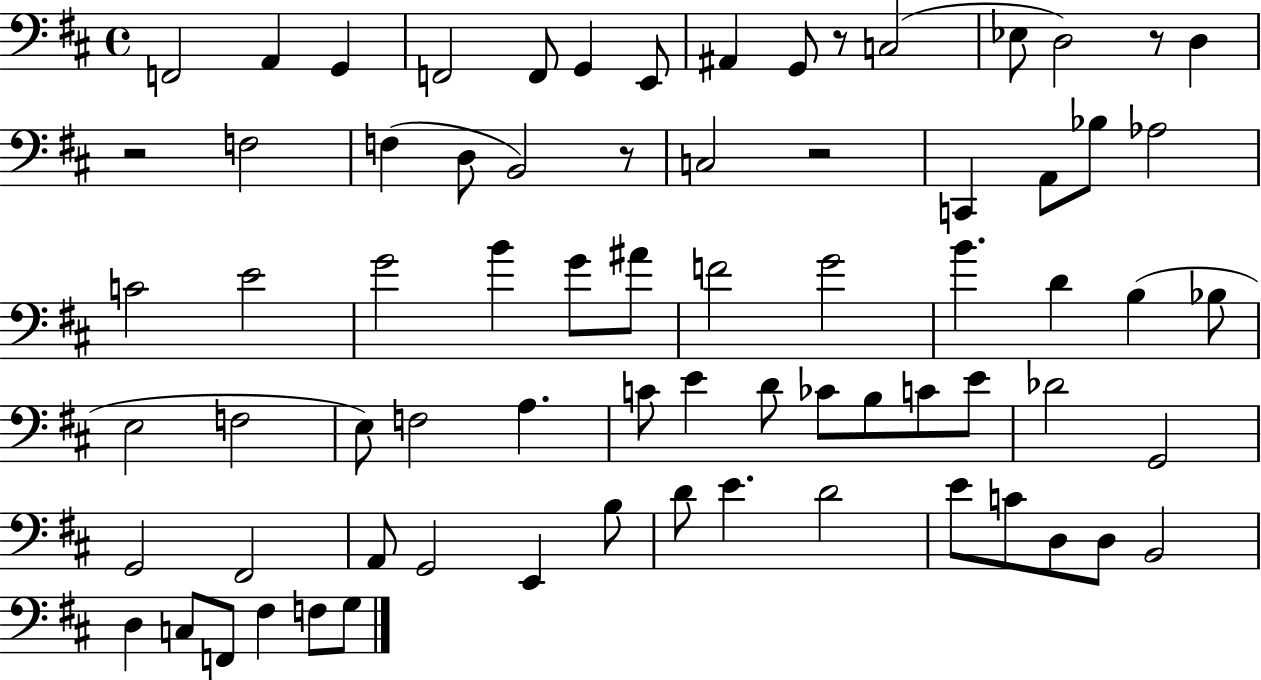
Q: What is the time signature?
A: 4/4